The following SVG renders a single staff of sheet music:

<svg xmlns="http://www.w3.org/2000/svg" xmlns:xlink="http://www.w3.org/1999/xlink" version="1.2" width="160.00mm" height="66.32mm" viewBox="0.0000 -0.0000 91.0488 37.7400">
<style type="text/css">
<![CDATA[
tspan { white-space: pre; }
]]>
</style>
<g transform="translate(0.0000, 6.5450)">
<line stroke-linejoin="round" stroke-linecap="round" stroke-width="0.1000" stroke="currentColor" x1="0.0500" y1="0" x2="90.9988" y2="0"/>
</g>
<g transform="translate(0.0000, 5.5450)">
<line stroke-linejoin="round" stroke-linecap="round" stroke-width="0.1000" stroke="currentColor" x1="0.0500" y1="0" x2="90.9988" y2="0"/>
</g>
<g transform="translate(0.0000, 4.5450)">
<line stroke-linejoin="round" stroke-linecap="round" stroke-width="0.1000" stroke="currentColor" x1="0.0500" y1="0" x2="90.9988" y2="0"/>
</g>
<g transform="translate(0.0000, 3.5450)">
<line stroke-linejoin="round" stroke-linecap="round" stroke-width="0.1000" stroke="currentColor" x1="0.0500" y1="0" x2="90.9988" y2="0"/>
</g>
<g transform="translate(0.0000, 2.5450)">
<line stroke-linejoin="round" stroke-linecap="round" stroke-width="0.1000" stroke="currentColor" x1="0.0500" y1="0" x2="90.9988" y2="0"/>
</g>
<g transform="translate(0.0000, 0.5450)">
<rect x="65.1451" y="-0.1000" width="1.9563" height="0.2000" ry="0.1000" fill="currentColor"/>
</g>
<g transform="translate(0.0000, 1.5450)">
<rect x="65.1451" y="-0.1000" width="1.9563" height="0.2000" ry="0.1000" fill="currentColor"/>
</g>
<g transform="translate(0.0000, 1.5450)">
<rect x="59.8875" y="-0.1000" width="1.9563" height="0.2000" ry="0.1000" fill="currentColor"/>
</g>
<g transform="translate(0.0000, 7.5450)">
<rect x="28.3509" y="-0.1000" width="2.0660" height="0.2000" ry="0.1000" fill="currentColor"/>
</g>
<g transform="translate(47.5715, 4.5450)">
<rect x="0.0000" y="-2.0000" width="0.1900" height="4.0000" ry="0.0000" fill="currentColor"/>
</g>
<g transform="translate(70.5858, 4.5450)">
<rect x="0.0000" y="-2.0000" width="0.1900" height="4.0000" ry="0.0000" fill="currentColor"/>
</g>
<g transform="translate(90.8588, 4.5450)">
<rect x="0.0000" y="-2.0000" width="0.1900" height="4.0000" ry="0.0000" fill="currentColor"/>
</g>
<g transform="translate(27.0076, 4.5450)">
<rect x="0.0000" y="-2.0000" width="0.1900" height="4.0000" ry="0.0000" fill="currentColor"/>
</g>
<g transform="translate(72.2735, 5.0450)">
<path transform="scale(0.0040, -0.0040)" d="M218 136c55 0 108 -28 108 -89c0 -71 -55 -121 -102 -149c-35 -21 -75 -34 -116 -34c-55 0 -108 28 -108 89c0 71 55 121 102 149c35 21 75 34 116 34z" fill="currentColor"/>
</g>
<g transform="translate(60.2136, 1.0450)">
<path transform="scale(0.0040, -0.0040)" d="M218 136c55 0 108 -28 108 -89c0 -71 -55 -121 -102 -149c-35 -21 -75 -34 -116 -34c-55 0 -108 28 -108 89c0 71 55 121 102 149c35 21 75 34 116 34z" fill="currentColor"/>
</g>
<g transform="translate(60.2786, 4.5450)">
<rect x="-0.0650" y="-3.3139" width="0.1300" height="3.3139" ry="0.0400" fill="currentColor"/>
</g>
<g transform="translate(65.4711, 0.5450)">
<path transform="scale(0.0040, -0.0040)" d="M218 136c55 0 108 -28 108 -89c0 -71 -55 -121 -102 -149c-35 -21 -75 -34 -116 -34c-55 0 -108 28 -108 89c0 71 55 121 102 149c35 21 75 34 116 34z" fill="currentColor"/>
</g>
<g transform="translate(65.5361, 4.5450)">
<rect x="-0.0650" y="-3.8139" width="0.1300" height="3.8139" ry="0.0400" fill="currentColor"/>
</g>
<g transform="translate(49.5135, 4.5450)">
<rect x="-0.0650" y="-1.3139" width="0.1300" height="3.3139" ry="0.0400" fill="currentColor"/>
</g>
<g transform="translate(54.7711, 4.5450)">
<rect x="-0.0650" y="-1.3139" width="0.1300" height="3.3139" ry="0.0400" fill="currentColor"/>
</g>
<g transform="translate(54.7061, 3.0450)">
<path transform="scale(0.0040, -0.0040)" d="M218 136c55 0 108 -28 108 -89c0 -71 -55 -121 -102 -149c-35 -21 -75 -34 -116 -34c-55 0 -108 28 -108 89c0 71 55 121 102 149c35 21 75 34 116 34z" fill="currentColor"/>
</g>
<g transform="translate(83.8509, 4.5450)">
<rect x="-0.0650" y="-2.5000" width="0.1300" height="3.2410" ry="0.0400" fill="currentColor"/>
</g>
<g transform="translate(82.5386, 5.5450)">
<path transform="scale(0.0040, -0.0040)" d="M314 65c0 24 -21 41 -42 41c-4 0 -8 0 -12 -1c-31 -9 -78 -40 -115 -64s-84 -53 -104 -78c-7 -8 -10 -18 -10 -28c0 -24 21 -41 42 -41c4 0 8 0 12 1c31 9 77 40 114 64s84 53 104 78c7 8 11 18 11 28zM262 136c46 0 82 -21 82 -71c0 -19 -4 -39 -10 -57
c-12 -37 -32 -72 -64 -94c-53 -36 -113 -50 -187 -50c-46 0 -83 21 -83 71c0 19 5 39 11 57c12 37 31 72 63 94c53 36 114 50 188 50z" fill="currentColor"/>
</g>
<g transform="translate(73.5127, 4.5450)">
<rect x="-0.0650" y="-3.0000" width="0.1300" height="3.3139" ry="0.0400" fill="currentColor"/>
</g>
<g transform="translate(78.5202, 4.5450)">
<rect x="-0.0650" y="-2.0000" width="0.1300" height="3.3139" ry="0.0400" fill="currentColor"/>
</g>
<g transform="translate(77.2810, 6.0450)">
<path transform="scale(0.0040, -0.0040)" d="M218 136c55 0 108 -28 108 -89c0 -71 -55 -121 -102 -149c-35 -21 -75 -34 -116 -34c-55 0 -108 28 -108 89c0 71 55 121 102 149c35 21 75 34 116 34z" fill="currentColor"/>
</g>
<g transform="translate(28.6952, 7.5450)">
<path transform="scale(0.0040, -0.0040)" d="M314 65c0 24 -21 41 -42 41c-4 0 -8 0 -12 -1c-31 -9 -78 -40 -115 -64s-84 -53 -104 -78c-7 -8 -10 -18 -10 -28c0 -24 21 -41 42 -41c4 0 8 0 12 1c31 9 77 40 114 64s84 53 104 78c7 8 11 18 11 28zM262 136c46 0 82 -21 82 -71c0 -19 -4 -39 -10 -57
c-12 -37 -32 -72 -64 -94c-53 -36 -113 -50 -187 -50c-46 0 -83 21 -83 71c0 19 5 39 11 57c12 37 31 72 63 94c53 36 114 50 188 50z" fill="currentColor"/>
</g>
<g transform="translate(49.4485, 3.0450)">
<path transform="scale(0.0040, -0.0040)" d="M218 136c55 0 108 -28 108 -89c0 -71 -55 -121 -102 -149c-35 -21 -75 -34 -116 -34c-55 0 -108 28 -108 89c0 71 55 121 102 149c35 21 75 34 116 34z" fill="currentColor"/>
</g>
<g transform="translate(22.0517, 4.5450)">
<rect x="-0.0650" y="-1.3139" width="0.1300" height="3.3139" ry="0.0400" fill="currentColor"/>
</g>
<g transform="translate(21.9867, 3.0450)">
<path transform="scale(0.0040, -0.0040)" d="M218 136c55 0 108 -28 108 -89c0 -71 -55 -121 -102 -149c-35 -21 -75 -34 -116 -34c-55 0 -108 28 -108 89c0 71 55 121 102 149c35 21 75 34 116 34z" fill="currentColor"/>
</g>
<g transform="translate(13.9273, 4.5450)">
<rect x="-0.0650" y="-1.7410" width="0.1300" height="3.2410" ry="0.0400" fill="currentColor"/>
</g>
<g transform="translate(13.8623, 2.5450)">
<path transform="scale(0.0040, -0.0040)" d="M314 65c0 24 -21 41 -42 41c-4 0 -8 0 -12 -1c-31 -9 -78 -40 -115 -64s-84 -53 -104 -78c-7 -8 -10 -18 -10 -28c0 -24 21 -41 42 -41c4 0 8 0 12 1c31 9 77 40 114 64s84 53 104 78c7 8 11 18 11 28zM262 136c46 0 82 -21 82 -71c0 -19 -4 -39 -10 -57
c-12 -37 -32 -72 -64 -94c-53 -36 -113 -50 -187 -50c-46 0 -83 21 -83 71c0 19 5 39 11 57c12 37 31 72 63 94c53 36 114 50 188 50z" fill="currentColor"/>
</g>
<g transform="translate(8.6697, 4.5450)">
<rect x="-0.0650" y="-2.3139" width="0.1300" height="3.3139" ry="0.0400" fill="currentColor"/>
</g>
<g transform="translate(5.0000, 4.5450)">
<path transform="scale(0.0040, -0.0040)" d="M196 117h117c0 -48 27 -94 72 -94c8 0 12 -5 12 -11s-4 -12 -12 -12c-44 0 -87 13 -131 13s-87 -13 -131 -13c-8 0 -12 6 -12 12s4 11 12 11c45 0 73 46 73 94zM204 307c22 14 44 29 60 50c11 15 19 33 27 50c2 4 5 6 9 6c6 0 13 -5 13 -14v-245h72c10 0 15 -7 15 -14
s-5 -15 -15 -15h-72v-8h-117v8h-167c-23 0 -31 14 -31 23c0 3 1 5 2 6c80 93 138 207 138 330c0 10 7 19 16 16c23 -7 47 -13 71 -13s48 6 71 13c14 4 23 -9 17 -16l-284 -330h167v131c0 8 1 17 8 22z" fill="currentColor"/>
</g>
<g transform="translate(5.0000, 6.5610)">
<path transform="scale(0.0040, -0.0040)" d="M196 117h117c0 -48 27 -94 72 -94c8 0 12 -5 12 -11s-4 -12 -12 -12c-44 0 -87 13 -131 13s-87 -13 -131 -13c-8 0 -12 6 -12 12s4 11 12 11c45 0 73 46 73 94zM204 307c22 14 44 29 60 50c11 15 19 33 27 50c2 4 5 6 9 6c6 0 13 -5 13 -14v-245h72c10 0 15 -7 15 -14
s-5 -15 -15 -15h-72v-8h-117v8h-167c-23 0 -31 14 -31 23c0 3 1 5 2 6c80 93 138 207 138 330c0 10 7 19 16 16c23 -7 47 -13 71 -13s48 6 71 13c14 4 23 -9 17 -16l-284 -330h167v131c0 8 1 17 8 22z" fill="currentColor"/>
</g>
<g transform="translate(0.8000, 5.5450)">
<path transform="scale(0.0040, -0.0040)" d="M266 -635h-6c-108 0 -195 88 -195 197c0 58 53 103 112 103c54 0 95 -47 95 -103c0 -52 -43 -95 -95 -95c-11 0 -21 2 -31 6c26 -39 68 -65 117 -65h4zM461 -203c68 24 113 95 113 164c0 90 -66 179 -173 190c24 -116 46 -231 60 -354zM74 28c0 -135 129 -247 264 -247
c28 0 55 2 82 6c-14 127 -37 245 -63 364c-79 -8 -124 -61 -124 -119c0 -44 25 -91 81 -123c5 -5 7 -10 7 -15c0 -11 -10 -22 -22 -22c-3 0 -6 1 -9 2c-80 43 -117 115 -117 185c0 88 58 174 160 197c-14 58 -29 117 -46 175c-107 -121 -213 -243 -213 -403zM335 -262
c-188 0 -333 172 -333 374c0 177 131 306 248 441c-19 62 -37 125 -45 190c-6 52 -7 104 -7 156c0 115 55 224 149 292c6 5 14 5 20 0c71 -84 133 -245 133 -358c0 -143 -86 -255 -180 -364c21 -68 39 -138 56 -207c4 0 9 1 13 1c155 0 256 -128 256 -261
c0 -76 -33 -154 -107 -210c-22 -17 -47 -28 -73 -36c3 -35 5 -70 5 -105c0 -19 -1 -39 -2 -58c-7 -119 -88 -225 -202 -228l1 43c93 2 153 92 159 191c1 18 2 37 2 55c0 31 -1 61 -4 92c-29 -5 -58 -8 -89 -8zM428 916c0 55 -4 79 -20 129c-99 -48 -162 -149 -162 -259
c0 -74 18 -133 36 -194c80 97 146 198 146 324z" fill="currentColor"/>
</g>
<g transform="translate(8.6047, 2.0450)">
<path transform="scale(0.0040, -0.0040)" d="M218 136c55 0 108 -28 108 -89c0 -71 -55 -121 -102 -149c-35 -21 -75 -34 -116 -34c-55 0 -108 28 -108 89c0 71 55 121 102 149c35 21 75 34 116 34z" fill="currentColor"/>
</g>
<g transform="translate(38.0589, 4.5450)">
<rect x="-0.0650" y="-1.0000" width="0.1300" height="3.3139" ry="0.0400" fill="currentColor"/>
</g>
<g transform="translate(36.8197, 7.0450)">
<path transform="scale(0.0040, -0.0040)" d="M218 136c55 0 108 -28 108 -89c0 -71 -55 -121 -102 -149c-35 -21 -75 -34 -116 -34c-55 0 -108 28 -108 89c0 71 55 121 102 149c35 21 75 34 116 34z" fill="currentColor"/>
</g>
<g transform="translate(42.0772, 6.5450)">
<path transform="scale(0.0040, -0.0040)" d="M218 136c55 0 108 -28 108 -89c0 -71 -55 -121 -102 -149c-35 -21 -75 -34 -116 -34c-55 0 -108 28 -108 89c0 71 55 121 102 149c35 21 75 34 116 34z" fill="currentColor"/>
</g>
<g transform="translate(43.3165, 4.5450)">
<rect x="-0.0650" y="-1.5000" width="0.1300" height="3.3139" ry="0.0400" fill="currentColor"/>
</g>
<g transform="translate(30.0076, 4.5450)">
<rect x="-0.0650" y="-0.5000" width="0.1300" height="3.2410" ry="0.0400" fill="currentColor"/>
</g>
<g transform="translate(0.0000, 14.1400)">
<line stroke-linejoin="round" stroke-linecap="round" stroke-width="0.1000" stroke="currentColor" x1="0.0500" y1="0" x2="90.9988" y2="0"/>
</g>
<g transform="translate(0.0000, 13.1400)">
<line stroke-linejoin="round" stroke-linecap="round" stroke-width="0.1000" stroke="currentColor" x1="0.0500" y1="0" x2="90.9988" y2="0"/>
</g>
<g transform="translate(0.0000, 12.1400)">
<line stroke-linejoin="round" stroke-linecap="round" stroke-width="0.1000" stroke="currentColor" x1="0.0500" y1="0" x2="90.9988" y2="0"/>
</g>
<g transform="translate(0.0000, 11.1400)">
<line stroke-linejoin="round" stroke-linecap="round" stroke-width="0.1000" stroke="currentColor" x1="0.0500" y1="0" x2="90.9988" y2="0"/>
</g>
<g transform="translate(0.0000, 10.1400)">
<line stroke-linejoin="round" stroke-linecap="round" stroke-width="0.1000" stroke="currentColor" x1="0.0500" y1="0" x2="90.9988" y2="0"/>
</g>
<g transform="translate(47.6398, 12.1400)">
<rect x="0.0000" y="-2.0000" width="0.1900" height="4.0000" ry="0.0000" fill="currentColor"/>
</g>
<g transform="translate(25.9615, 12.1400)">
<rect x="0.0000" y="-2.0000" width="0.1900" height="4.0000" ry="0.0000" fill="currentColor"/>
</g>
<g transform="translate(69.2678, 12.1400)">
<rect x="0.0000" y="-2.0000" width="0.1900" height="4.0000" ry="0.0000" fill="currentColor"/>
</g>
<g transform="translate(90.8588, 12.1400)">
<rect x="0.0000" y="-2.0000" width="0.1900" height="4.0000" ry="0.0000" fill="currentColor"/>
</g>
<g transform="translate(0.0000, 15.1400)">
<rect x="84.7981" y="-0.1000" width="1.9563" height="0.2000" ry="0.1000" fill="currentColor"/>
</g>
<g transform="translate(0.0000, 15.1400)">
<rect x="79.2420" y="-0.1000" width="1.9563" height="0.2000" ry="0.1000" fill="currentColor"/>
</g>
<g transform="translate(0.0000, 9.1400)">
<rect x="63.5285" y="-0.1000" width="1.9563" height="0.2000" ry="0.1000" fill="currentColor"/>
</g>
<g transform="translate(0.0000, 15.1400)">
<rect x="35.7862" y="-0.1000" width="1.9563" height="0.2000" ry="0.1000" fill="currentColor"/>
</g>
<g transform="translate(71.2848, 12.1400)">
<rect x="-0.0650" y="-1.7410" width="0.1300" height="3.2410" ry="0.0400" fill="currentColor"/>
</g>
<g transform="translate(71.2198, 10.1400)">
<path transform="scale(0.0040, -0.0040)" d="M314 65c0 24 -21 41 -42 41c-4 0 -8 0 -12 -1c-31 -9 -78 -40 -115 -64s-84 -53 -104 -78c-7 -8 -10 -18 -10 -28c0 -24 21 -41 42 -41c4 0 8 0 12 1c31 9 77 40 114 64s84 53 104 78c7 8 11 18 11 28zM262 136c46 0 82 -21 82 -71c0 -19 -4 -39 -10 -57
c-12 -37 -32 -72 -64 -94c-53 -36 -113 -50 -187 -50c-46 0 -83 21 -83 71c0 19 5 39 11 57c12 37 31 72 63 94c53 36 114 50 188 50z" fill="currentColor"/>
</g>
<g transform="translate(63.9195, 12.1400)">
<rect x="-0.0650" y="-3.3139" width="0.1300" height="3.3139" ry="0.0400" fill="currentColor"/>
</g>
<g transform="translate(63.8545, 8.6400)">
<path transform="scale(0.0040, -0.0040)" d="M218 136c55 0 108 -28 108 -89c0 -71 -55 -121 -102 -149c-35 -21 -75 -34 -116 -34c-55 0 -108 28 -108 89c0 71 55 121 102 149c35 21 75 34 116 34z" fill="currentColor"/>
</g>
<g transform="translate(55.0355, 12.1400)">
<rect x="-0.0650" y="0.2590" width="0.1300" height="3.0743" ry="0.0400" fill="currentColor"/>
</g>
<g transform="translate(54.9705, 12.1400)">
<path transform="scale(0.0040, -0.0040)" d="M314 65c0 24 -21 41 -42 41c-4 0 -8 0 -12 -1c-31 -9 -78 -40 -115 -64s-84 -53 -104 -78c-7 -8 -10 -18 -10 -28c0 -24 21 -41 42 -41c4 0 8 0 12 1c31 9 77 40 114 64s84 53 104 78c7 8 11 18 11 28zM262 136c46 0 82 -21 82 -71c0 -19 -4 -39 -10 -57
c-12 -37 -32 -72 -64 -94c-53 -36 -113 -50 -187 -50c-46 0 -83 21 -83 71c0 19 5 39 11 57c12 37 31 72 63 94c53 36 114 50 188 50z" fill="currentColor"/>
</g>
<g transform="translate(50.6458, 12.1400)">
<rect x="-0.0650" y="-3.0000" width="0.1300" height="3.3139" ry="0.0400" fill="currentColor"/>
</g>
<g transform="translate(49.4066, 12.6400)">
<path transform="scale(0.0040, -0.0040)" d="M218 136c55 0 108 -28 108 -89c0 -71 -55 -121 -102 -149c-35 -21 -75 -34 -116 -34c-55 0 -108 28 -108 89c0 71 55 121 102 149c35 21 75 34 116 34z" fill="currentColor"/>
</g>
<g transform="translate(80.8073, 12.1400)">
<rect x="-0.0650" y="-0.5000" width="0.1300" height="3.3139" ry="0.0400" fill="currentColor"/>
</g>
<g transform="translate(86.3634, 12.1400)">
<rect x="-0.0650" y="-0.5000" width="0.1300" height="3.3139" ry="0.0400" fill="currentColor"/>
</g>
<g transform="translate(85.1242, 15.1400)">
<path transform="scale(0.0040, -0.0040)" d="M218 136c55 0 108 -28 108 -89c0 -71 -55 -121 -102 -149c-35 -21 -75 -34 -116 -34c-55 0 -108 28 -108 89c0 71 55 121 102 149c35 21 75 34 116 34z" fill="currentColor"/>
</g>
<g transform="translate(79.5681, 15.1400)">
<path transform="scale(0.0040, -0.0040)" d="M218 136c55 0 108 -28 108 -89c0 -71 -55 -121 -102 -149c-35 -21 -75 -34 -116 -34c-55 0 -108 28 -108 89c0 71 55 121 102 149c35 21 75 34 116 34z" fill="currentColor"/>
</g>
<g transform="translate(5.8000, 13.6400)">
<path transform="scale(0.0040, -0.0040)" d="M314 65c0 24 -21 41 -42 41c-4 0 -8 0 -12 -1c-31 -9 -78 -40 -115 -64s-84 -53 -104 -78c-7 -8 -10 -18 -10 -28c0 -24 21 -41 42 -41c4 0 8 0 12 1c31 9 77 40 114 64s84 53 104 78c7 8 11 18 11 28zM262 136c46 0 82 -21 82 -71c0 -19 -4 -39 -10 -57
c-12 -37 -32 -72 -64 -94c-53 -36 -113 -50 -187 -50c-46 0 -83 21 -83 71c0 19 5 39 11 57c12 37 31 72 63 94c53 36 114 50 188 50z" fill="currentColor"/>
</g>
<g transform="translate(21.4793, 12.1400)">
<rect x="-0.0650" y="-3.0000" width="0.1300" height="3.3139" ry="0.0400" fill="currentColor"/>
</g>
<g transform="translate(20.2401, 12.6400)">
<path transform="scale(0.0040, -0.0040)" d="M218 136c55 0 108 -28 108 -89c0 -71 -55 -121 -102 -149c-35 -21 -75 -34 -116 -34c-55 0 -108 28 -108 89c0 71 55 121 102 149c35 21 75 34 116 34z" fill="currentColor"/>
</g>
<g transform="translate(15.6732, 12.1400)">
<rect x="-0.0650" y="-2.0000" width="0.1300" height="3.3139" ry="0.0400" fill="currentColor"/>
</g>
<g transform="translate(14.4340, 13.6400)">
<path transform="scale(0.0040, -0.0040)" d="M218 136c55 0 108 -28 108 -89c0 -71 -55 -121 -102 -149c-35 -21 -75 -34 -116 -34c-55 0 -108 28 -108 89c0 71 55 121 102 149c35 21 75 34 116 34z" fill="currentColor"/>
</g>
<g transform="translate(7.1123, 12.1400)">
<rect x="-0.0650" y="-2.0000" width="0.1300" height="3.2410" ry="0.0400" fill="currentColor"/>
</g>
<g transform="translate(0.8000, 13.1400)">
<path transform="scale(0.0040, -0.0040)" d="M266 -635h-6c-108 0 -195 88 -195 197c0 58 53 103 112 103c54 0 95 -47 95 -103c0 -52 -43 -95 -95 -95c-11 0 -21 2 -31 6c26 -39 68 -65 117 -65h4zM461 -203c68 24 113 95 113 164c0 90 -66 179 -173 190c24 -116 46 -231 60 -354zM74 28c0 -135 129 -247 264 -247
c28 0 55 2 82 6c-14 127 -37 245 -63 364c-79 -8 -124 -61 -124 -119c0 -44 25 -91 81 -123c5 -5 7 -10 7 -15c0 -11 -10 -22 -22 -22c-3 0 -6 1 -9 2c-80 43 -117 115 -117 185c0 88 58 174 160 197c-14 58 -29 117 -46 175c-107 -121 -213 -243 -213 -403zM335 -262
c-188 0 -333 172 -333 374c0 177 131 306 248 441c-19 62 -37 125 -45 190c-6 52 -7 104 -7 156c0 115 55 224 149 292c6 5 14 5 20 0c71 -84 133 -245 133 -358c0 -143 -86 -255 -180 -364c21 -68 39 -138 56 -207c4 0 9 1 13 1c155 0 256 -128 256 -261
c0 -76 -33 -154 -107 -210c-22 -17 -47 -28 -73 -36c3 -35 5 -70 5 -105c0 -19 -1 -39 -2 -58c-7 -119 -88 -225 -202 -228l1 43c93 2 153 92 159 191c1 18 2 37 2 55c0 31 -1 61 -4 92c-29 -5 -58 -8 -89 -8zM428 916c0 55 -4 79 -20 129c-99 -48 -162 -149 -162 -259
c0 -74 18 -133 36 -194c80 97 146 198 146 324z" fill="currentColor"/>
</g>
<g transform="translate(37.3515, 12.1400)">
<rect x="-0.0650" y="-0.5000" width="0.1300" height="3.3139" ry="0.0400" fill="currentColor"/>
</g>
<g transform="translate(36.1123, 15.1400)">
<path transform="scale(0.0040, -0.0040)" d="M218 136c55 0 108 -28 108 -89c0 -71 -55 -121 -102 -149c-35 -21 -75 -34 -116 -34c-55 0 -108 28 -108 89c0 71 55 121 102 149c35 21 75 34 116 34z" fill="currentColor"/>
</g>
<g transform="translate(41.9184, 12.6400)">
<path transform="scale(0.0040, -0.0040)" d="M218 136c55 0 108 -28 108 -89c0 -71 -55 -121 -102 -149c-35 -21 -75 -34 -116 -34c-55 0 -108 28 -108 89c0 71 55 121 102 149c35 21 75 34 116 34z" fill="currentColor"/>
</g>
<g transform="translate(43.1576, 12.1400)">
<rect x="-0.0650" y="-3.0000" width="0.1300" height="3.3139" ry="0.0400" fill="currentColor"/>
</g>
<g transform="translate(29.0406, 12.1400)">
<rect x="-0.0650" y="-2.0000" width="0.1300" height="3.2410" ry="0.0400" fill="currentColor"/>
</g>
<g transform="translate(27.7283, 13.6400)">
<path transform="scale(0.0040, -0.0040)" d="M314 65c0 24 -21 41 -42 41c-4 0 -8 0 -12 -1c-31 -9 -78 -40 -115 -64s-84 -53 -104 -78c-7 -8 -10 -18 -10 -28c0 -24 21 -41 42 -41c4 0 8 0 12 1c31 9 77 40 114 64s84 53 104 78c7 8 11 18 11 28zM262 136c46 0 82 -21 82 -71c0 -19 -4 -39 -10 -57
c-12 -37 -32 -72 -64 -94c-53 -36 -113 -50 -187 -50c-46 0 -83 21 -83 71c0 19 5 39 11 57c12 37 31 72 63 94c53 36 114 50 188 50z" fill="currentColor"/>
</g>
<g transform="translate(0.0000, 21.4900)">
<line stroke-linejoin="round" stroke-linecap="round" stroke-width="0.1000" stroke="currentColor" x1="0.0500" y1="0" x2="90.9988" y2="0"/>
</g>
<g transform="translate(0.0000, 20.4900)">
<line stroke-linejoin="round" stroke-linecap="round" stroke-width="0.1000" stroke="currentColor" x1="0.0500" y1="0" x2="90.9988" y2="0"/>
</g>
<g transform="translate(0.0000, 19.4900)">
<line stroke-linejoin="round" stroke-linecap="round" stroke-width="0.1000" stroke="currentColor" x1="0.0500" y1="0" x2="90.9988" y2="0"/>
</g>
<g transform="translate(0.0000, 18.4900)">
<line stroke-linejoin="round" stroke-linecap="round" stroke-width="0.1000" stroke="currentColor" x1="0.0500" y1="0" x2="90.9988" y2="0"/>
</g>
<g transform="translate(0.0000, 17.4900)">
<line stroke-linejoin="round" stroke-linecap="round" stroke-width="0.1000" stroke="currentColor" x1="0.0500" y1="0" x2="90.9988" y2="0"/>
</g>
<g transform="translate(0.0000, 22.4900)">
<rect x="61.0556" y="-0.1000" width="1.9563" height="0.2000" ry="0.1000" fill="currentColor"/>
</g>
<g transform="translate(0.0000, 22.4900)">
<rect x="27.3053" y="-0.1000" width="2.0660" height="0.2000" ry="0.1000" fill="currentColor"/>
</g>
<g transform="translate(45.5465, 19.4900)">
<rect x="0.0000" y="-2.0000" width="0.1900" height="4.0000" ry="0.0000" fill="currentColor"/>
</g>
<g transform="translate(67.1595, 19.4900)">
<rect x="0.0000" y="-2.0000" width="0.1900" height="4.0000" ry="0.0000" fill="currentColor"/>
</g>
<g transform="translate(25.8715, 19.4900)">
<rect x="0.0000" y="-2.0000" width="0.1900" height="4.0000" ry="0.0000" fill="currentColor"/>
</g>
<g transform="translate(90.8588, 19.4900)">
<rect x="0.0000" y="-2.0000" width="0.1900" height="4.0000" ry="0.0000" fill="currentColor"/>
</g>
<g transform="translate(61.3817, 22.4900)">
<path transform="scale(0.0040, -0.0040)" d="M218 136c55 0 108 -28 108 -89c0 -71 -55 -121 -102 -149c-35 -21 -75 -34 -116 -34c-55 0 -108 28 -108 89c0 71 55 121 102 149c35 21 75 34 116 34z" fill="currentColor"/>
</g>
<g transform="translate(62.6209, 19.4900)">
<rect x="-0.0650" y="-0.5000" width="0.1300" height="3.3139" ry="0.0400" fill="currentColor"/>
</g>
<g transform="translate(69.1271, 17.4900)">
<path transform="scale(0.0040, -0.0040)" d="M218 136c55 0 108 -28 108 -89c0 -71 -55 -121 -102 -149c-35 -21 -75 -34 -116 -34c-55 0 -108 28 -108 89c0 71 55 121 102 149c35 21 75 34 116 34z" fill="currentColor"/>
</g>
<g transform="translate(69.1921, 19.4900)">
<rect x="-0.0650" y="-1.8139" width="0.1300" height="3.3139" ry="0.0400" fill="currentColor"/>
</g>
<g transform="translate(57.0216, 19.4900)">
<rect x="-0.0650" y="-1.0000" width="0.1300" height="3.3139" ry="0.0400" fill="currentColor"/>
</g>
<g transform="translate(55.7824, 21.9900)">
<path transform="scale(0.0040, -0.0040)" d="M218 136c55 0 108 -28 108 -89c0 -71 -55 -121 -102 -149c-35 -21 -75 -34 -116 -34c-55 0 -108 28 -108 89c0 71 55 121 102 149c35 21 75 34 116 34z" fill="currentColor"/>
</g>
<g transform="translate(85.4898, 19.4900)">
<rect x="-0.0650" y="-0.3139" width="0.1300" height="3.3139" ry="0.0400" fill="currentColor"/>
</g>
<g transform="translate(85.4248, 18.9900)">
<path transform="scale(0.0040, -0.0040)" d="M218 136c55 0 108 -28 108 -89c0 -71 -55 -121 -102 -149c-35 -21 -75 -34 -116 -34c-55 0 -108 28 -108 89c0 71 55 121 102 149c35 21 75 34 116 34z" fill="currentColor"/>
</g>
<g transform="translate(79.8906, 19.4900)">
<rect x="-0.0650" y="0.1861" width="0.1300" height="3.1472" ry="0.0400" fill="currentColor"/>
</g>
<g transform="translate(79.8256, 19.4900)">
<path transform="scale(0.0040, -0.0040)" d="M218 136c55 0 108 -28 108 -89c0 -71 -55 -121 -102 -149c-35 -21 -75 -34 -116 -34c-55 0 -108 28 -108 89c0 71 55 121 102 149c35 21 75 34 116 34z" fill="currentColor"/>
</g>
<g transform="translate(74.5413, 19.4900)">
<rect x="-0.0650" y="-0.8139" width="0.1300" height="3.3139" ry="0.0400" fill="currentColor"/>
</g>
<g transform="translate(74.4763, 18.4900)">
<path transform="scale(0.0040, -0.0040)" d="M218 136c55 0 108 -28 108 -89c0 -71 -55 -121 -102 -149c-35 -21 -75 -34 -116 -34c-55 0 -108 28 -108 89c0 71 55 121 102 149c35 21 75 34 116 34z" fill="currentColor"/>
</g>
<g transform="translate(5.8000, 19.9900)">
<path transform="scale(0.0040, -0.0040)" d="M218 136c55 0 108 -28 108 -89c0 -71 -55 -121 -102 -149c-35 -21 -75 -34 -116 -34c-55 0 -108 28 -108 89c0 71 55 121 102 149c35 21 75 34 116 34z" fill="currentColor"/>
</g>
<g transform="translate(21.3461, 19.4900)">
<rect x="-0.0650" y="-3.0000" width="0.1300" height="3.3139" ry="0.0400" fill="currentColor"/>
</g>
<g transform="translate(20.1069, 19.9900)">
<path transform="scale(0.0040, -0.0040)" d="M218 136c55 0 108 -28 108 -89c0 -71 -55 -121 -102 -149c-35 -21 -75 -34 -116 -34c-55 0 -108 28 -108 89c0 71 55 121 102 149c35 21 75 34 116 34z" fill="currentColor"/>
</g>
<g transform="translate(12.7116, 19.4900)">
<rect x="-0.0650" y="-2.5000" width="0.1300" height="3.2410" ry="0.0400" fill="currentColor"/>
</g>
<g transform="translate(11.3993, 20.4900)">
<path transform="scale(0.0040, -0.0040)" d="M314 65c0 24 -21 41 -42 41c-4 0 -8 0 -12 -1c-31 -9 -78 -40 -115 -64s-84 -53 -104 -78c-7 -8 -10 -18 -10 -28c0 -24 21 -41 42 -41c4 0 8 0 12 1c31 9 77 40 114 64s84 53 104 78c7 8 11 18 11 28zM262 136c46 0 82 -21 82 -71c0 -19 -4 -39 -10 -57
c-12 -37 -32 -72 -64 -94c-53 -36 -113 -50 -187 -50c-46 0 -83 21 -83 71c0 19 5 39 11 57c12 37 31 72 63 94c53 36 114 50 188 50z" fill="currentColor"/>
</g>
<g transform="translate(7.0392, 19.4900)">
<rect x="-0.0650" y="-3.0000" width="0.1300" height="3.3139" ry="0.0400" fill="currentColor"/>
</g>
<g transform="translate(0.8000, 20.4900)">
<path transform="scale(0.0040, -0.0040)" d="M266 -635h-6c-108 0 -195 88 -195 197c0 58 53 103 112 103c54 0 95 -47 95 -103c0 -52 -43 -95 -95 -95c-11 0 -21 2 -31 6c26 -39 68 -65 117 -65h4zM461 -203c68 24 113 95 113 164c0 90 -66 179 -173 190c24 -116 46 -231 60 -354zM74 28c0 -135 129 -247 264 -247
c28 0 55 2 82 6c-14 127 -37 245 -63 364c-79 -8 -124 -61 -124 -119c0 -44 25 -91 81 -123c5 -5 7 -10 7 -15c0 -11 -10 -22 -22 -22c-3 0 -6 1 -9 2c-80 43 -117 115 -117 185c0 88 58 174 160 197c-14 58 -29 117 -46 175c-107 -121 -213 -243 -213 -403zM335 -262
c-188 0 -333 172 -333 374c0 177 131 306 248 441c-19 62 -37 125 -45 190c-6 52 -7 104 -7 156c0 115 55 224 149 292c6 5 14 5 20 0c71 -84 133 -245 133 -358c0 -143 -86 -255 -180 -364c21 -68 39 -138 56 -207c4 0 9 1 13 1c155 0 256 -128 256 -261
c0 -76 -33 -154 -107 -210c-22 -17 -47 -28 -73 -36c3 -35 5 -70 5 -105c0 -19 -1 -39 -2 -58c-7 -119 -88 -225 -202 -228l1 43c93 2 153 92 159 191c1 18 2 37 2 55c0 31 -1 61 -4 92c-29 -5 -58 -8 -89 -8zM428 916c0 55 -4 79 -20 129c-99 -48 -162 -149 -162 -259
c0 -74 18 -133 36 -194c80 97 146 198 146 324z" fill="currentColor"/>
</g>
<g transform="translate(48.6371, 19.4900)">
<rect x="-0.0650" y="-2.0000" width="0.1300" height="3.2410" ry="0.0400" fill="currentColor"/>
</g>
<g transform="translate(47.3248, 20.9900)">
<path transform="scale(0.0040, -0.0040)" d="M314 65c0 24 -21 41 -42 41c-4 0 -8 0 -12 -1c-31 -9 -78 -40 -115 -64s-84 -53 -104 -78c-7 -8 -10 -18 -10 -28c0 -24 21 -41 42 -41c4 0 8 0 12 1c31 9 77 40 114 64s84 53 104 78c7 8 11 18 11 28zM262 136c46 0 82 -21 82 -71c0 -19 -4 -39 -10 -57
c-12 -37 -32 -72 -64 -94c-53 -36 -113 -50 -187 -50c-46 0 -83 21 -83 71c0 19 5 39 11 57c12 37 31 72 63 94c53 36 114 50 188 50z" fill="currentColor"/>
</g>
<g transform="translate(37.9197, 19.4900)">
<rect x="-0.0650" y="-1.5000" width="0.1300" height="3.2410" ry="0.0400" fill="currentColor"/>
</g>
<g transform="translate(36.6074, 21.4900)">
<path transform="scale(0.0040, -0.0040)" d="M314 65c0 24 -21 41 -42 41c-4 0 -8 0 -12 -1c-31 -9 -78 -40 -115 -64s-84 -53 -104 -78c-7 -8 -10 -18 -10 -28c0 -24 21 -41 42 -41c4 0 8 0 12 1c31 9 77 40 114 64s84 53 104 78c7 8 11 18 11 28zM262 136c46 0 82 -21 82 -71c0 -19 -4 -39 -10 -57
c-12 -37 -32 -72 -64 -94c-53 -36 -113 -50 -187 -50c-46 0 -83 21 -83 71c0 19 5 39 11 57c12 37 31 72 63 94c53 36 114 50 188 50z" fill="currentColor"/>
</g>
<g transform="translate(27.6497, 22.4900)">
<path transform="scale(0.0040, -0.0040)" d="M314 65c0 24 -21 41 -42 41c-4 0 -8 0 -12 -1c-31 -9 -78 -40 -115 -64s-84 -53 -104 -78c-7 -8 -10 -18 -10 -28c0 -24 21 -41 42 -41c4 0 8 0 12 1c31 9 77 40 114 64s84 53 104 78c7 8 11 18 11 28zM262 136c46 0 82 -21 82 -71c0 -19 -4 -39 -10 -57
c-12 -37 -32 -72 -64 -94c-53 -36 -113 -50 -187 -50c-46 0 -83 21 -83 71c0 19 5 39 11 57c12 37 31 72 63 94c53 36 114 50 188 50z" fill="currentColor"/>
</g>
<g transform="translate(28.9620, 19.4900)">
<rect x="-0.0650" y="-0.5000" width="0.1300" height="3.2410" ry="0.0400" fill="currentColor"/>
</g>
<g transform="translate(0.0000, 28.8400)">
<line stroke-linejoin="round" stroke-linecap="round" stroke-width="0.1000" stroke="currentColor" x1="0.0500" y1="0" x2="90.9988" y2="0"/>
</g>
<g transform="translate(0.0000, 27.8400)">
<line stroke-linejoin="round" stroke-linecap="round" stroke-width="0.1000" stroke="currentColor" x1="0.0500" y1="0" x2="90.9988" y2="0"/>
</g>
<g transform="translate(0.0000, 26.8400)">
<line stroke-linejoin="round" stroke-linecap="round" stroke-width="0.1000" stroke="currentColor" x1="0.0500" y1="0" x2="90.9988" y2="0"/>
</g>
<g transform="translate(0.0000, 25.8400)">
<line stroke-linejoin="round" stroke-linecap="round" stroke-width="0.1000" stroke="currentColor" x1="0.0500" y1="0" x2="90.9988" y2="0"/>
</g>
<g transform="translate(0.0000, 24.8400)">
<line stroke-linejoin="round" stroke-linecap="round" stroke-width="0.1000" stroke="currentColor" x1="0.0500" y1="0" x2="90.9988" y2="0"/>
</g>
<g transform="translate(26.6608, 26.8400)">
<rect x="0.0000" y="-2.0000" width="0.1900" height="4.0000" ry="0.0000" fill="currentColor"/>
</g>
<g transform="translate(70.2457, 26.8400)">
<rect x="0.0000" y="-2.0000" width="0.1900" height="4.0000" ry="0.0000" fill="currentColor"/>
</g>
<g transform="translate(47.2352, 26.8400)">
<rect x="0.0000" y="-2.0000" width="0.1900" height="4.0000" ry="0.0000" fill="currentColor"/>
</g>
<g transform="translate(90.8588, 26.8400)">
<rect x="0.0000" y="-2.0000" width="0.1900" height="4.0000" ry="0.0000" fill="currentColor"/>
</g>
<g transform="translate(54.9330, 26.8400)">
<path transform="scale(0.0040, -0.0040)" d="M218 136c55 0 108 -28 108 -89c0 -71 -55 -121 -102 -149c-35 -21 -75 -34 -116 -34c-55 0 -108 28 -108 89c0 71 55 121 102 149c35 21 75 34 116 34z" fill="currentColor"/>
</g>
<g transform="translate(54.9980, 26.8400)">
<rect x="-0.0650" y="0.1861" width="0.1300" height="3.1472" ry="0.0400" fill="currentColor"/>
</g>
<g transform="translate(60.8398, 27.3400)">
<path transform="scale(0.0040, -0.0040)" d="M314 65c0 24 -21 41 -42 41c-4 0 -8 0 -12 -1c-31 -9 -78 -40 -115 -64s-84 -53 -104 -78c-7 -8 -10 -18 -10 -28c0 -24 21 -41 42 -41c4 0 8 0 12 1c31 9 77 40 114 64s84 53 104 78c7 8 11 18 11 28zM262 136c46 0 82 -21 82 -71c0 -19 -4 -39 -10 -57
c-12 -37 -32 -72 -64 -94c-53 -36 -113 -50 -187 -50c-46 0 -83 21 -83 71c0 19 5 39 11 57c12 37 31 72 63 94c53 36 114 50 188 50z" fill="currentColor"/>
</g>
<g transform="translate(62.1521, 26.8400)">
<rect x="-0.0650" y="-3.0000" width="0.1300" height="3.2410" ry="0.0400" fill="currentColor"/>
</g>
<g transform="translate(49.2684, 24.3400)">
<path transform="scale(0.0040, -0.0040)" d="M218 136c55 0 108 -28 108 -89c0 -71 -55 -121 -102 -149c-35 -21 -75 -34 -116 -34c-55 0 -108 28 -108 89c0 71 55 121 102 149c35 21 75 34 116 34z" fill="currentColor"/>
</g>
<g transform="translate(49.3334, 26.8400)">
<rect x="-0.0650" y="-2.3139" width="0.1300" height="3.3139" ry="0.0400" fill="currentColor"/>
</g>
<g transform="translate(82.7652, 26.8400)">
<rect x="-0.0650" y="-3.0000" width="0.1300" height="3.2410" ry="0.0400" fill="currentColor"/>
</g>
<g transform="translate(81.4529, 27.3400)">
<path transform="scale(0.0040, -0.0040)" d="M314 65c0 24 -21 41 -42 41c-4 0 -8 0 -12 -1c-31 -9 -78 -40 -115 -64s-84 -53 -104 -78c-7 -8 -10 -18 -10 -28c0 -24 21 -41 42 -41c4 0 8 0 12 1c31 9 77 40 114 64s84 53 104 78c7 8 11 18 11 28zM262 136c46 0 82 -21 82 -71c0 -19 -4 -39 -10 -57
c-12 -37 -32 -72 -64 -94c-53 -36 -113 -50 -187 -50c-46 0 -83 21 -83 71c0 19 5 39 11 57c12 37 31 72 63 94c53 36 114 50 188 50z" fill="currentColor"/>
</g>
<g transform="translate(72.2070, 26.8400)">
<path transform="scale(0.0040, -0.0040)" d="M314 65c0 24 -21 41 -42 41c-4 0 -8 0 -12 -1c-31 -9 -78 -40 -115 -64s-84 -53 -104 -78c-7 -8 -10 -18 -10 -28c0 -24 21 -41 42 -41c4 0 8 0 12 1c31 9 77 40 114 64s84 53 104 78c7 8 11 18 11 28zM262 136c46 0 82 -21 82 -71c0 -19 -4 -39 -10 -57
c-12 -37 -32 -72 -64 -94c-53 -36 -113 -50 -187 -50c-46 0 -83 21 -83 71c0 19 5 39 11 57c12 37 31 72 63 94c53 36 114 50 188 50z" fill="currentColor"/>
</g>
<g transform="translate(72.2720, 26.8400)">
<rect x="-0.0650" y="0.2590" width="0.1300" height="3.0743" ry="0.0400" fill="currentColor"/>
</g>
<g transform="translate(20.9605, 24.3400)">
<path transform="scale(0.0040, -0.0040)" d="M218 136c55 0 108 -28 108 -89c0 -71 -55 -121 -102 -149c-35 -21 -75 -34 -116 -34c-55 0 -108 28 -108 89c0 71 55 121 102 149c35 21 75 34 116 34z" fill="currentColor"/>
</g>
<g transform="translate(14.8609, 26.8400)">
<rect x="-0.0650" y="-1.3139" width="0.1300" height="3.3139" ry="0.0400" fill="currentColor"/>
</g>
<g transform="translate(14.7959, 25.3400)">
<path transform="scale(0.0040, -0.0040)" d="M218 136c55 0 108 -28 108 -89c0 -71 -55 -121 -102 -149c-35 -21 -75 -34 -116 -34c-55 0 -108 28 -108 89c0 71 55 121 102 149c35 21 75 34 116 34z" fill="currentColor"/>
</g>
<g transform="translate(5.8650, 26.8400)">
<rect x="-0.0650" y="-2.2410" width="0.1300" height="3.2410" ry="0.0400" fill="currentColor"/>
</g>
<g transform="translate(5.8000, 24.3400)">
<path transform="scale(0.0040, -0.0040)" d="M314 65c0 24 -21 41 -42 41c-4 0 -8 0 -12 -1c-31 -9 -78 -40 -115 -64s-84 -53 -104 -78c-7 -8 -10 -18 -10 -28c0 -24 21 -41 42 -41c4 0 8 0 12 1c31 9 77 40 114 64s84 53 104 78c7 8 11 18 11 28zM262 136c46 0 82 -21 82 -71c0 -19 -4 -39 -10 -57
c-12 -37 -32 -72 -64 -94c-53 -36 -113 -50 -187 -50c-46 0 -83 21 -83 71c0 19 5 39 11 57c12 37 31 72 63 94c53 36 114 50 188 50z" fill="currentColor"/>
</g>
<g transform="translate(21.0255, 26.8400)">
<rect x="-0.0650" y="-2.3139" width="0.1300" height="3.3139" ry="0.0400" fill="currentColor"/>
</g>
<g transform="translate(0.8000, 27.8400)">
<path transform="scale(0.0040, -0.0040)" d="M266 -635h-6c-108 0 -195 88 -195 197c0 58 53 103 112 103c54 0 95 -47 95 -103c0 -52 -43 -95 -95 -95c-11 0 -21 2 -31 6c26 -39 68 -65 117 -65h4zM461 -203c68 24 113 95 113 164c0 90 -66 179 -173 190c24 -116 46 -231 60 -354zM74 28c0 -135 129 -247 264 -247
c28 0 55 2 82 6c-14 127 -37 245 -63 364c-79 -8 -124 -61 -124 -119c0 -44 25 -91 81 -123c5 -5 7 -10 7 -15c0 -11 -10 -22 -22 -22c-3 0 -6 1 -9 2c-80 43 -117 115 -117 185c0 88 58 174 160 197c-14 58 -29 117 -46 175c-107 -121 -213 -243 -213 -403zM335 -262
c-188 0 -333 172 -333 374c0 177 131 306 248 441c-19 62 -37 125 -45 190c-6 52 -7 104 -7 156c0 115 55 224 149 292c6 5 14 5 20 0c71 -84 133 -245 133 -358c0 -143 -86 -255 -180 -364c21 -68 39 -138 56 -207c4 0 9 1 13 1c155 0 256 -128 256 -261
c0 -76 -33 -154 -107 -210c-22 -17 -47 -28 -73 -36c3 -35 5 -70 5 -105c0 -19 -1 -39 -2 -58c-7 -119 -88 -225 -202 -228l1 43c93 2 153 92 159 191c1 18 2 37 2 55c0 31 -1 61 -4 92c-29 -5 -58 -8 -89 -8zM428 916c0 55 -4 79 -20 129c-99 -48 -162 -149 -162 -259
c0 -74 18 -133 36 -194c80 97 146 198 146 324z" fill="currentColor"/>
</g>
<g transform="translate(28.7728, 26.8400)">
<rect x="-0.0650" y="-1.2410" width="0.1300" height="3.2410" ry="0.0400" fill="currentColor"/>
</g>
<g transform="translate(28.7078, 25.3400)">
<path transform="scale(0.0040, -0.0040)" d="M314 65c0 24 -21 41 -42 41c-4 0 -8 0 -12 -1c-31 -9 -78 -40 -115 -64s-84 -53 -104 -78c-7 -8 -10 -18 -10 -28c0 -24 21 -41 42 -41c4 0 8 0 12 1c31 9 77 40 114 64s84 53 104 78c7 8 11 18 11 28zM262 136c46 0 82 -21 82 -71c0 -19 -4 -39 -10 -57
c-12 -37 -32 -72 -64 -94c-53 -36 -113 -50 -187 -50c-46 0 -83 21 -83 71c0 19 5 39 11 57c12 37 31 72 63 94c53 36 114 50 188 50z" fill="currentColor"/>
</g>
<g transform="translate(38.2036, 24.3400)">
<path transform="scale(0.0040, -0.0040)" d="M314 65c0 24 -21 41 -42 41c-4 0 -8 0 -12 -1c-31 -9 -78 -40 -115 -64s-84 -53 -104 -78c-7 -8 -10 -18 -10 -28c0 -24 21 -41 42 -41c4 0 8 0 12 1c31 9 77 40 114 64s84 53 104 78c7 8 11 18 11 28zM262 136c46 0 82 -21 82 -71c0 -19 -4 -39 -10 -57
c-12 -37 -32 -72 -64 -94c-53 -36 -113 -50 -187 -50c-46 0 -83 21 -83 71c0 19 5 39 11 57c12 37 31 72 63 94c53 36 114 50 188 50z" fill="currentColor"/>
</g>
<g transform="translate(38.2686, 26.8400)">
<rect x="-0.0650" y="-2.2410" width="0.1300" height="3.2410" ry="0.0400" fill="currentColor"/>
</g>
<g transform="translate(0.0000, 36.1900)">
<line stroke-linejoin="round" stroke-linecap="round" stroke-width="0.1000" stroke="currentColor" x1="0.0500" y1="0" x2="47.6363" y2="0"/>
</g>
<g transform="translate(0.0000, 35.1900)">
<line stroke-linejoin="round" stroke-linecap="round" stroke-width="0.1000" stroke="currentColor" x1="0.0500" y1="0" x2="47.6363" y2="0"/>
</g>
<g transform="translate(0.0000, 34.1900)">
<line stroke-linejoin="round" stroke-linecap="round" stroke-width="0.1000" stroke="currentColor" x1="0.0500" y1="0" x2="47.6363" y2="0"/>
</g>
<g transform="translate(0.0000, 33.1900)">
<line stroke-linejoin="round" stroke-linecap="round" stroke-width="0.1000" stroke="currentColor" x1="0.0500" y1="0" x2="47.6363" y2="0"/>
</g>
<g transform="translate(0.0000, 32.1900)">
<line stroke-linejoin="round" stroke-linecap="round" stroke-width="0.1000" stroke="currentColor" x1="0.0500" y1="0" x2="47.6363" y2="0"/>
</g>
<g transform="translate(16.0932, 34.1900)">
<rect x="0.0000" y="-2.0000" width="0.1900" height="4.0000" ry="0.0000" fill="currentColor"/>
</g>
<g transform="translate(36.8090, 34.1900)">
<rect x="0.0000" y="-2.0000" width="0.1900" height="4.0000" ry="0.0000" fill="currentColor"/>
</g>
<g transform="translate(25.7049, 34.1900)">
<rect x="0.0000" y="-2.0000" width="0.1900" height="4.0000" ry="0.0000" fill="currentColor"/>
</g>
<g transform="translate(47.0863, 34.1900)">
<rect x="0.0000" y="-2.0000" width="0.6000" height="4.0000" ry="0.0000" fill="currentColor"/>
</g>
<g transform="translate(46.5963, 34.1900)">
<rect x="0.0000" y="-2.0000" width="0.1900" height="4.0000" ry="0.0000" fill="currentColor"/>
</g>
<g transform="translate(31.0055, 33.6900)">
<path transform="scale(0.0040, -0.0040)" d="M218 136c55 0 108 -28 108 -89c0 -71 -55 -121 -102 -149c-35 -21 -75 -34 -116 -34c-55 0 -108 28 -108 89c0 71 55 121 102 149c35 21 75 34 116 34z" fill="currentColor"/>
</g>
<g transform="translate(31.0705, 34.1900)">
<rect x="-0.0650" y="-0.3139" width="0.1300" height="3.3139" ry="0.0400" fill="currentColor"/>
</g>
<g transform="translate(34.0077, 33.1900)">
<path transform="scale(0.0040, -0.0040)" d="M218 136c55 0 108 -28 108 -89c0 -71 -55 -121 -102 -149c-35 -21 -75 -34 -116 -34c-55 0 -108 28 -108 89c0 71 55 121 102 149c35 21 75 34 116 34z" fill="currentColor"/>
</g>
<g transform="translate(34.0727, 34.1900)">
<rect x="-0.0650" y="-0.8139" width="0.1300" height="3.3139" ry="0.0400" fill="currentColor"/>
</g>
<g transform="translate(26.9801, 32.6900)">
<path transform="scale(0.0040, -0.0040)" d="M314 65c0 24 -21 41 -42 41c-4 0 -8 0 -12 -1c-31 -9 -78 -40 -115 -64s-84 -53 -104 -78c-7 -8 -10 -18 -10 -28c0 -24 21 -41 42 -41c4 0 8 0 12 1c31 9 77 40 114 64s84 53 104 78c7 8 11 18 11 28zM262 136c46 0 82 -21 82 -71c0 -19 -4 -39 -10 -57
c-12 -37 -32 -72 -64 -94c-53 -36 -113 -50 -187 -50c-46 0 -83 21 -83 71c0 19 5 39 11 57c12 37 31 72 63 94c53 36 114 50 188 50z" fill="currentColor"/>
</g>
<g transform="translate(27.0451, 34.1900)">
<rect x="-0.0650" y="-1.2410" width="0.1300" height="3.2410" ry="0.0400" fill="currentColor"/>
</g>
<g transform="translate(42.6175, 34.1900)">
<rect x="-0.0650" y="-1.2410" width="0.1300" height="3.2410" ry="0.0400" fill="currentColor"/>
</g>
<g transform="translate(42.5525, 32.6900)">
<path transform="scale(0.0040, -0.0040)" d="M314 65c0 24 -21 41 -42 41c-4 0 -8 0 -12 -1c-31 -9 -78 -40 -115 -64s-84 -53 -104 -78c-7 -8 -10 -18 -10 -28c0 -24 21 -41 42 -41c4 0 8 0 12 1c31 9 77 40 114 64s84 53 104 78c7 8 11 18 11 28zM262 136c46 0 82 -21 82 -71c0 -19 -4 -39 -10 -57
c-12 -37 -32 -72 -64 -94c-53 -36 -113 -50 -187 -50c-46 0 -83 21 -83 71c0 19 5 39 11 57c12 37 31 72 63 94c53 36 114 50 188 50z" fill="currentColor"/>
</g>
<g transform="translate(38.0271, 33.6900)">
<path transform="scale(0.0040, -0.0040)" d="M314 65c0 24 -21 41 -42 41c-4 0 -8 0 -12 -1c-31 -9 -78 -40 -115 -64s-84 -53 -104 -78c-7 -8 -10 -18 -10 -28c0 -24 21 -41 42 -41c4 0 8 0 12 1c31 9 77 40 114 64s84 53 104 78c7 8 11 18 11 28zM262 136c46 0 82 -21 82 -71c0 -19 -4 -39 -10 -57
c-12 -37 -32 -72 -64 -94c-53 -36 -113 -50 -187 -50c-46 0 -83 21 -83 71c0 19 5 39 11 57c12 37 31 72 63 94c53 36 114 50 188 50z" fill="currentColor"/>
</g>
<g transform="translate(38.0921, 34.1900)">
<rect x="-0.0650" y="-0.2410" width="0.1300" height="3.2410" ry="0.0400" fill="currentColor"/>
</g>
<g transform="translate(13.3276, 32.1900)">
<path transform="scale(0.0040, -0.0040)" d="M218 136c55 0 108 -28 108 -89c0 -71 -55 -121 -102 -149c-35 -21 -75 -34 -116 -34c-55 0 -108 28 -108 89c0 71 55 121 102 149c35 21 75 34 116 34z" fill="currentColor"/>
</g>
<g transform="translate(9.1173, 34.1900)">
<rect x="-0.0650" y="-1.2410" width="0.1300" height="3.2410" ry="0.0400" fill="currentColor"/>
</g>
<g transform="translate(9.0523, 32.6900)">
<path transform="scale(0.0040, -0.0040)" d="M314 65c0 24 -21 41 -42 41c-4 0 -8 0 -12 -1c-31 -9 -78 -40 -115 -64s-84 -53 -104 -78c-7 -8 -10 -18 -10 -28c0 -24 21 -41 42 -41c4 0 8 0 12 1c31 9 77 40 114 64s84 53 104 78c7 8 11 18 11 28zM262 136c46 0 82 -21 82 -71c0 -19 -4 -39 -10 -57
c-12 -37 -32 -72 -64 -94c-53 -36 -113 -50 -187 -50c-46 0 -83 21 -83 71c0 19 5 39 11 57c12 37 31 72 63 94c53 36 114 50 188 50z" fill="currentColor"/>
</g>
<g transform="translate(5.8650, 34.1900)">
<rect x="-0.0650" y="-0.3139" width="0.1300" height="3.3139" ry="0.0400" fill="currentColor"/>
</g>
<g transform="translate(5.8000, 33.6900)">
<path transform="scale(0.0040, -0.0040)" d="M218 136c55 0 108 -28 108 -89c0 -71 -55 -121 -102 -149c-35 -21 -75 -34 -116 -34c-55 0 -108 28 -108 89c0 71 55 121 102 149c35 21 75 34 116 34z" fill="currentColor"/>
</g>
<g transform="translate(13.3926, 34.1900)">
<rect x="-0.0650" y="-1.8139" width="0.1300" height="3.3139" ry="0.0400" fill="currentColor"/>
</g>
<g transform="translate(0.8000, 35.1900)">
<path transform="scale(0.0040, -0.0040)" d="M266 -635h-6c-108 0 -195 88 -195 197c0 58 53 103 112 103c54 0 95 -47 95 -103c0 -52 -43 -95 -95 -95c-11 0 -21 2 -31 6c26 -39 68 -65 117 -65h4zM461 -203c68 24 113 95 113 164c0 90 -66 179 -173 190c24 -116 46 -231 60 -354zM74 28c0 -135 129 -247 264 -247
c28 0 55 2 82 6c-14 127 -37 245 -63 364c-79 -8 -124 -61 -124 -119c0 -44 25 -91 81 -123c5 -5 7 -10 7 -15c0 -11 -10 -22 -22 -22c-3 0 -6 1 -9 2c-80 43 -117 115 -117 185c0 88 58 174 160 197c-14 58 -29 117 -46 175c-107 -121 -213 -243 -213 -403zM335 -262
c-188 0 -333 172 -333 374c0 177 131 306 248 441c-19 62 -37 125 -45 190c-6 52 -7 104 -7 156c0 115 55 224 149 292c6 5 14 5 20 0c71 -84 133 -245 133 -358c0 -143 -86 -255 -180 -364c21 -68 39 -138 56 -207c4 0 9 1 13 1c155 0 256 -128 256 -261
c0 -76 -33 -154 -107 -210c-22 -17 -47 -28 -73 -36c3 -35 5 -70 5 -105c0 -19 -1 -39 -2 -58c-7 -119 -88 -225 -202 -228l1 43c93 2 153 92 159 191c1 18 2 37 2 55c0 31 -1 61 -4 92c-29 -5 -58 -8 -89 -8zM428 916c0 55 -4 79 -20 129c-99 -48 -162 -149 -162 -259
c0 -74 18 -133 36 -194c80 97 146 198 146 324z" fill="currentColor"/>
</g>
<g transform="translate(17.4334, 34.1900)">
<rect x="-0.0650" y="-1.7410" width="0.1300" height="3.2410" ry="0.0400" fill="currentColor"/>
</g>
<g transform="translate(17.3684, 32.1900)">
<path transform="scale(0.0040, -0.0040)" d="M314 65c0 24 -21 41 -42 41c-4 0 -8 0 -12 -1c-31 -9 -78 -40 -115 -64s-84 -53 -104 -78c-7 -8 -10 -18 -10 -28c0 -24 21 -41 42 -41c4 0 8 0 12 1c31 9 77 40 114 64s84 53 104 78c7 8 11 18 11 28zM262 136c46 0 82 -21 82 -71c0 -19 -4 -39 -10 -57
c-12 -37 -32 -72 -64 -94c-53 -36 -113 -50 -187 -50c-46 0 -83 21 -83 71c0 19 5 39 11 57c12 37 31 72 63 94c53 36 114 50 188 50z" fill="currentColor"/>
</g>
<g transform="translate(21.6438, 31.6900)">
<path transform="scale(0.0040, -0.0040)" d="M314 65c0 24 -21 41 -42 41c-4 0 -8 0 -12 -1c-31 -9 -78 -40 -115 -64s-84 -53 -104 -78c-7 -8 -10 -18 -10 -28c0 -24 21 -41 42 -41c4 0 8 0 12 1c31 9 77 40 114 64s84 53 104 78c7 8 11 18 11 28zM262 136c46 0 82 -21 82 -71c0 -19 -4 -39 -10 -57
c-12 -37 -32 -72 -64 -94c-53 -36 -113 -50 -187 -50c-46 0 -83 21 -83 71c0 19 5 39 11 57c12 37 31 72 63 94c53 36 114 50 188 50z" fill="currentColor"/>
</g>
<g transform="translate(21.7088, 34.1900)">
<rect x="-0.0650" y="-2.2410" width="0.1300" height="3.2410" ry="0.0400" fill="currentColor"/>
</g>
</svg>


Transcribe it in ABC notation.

X:1
T:
M:4/4
L:1/8
K:C
g2 f4 e2 | C4 D2 E2 | e2 e2 b2 c'2 | A2 F2 G4 |
F4 F2 A2 | F4 C2 A2 | A2 B4 b2 | f4 C2 C2 |
A2 G4 A2 | C4 E4 | F4 D2 C2 | f2 d2 B2 c2 |
g4 e2 g2 | e4 g4 | g2 B2 A4 | B4 A4 |
c2 e4 f2 | f4 g4 | e4 c2 d2 | c4 e4 |]